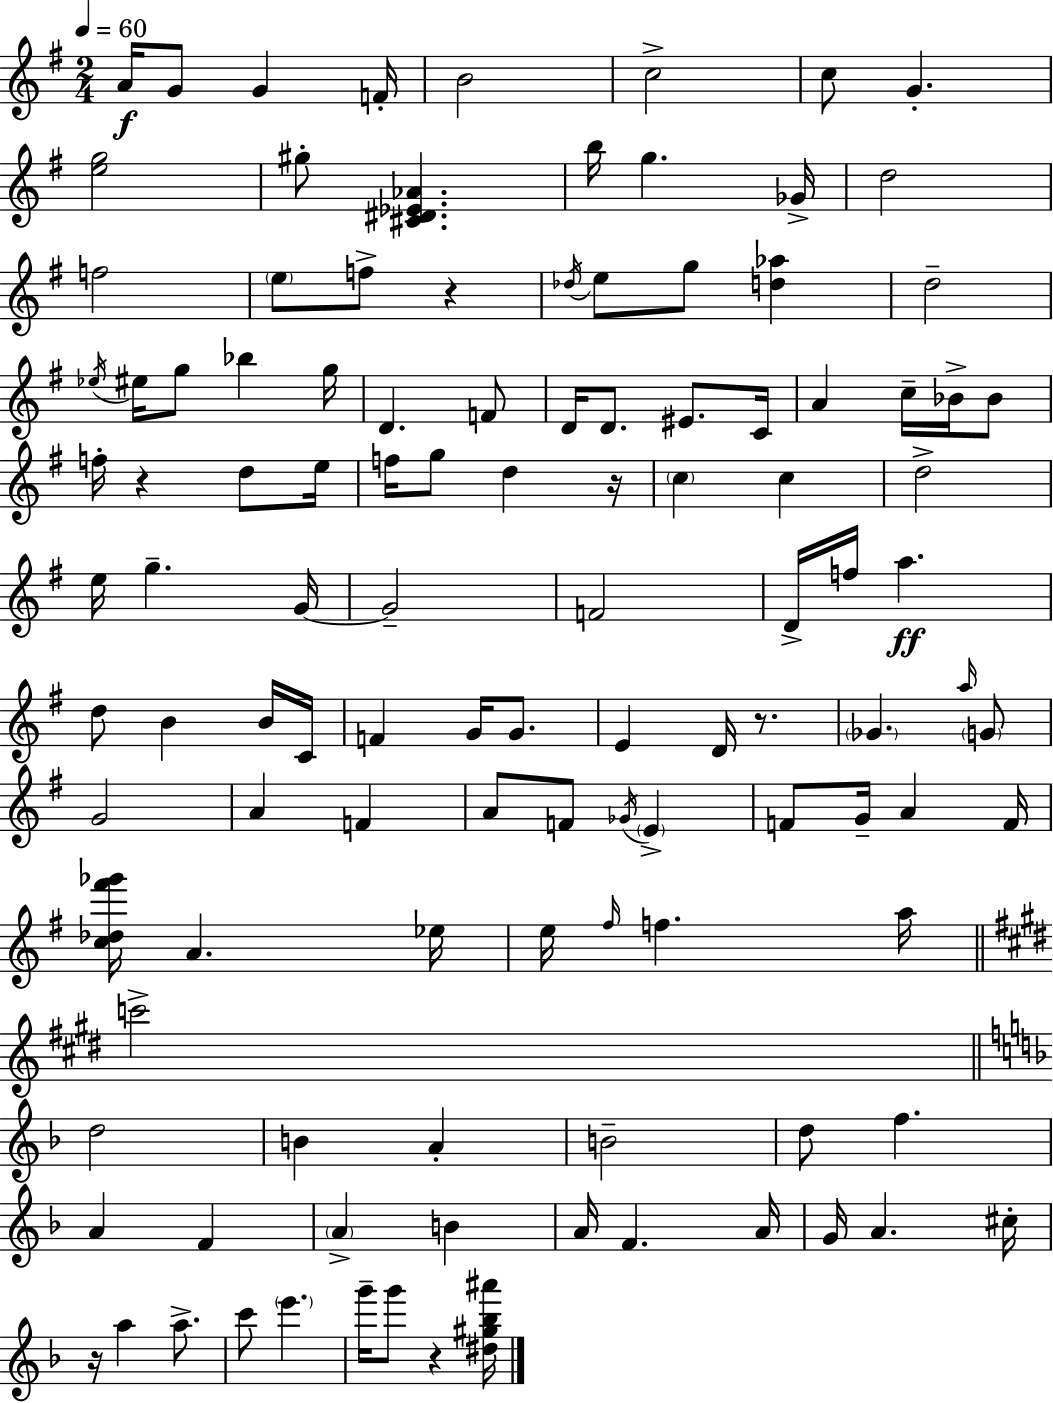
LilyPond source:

{
  \clef treble
  \numericTimeSignature
  \time 2/4
  \key g \major
  \tempo 4 = 60
  a'16\f g'8 g'4 f'16-. | b'2 | c''2-> | c''8 g'4.-. | \break <e'' g''>2 | gis''8-. <cis' dis' ees' aes'>4. | b''16 g''4. ges'16-> | d''2 | \break f''2 | \parenthesize e''8 f''8-> r4 | \acciaccatura { des''16 } e''8 g''8 <d'' aes''>4 | d''2-- | \break \acciaccatura { ees''16 } eis''16 g''8 bes''4 g''16 | d'4. f'8 | d'16 d'8. eis'8. c'16 | a'4 c''16-- bes'16-> bes'8 | \break f''16-. r4 d''8 e''16 | f''16 g''8 d''4 r16 | \parenthesize c''4 c''4 | d''2-> | \break e''16 g''4.-- g'16~ | g'2-- | f'2 | d'16-> f''16 a''4.\ff | \break d''8 b'4 b'16 c'16 | f'4 g'16 g'8. | e'4 d'16 r8. | \parenthesize ges'4. \grace { a''16 } \parenthesize g'8 | \break g'2 | a'4 f'4 | a'8 f'8 \acciaccatura { ges'16 } \parenthesize e'4-> | f'8 g'16-- a'4 f'16 | \break <c'' des'' fis''' ges'''>16 a'4. ees''16 | e''16 \grace { fis''16 } f''4. a''16 | \bar "||" \break \key e \major c'''2-> | \bar "||" \break \key f \major d''2 | b'4 a'4-. | b'2-- | d''8 f''4. | \break a'4 f'4 | \parenthesize a'4-> b'4 | a'16 f'4. a'16 | g'16 a'4. cis''16-. | \break r16 a''4 a''8.-> | c'''8 \parenthesize e'''4. | g'''16-- g'''8 r4 <dis'' gis'' bes'' ais'''>16 | \bar "|."
}